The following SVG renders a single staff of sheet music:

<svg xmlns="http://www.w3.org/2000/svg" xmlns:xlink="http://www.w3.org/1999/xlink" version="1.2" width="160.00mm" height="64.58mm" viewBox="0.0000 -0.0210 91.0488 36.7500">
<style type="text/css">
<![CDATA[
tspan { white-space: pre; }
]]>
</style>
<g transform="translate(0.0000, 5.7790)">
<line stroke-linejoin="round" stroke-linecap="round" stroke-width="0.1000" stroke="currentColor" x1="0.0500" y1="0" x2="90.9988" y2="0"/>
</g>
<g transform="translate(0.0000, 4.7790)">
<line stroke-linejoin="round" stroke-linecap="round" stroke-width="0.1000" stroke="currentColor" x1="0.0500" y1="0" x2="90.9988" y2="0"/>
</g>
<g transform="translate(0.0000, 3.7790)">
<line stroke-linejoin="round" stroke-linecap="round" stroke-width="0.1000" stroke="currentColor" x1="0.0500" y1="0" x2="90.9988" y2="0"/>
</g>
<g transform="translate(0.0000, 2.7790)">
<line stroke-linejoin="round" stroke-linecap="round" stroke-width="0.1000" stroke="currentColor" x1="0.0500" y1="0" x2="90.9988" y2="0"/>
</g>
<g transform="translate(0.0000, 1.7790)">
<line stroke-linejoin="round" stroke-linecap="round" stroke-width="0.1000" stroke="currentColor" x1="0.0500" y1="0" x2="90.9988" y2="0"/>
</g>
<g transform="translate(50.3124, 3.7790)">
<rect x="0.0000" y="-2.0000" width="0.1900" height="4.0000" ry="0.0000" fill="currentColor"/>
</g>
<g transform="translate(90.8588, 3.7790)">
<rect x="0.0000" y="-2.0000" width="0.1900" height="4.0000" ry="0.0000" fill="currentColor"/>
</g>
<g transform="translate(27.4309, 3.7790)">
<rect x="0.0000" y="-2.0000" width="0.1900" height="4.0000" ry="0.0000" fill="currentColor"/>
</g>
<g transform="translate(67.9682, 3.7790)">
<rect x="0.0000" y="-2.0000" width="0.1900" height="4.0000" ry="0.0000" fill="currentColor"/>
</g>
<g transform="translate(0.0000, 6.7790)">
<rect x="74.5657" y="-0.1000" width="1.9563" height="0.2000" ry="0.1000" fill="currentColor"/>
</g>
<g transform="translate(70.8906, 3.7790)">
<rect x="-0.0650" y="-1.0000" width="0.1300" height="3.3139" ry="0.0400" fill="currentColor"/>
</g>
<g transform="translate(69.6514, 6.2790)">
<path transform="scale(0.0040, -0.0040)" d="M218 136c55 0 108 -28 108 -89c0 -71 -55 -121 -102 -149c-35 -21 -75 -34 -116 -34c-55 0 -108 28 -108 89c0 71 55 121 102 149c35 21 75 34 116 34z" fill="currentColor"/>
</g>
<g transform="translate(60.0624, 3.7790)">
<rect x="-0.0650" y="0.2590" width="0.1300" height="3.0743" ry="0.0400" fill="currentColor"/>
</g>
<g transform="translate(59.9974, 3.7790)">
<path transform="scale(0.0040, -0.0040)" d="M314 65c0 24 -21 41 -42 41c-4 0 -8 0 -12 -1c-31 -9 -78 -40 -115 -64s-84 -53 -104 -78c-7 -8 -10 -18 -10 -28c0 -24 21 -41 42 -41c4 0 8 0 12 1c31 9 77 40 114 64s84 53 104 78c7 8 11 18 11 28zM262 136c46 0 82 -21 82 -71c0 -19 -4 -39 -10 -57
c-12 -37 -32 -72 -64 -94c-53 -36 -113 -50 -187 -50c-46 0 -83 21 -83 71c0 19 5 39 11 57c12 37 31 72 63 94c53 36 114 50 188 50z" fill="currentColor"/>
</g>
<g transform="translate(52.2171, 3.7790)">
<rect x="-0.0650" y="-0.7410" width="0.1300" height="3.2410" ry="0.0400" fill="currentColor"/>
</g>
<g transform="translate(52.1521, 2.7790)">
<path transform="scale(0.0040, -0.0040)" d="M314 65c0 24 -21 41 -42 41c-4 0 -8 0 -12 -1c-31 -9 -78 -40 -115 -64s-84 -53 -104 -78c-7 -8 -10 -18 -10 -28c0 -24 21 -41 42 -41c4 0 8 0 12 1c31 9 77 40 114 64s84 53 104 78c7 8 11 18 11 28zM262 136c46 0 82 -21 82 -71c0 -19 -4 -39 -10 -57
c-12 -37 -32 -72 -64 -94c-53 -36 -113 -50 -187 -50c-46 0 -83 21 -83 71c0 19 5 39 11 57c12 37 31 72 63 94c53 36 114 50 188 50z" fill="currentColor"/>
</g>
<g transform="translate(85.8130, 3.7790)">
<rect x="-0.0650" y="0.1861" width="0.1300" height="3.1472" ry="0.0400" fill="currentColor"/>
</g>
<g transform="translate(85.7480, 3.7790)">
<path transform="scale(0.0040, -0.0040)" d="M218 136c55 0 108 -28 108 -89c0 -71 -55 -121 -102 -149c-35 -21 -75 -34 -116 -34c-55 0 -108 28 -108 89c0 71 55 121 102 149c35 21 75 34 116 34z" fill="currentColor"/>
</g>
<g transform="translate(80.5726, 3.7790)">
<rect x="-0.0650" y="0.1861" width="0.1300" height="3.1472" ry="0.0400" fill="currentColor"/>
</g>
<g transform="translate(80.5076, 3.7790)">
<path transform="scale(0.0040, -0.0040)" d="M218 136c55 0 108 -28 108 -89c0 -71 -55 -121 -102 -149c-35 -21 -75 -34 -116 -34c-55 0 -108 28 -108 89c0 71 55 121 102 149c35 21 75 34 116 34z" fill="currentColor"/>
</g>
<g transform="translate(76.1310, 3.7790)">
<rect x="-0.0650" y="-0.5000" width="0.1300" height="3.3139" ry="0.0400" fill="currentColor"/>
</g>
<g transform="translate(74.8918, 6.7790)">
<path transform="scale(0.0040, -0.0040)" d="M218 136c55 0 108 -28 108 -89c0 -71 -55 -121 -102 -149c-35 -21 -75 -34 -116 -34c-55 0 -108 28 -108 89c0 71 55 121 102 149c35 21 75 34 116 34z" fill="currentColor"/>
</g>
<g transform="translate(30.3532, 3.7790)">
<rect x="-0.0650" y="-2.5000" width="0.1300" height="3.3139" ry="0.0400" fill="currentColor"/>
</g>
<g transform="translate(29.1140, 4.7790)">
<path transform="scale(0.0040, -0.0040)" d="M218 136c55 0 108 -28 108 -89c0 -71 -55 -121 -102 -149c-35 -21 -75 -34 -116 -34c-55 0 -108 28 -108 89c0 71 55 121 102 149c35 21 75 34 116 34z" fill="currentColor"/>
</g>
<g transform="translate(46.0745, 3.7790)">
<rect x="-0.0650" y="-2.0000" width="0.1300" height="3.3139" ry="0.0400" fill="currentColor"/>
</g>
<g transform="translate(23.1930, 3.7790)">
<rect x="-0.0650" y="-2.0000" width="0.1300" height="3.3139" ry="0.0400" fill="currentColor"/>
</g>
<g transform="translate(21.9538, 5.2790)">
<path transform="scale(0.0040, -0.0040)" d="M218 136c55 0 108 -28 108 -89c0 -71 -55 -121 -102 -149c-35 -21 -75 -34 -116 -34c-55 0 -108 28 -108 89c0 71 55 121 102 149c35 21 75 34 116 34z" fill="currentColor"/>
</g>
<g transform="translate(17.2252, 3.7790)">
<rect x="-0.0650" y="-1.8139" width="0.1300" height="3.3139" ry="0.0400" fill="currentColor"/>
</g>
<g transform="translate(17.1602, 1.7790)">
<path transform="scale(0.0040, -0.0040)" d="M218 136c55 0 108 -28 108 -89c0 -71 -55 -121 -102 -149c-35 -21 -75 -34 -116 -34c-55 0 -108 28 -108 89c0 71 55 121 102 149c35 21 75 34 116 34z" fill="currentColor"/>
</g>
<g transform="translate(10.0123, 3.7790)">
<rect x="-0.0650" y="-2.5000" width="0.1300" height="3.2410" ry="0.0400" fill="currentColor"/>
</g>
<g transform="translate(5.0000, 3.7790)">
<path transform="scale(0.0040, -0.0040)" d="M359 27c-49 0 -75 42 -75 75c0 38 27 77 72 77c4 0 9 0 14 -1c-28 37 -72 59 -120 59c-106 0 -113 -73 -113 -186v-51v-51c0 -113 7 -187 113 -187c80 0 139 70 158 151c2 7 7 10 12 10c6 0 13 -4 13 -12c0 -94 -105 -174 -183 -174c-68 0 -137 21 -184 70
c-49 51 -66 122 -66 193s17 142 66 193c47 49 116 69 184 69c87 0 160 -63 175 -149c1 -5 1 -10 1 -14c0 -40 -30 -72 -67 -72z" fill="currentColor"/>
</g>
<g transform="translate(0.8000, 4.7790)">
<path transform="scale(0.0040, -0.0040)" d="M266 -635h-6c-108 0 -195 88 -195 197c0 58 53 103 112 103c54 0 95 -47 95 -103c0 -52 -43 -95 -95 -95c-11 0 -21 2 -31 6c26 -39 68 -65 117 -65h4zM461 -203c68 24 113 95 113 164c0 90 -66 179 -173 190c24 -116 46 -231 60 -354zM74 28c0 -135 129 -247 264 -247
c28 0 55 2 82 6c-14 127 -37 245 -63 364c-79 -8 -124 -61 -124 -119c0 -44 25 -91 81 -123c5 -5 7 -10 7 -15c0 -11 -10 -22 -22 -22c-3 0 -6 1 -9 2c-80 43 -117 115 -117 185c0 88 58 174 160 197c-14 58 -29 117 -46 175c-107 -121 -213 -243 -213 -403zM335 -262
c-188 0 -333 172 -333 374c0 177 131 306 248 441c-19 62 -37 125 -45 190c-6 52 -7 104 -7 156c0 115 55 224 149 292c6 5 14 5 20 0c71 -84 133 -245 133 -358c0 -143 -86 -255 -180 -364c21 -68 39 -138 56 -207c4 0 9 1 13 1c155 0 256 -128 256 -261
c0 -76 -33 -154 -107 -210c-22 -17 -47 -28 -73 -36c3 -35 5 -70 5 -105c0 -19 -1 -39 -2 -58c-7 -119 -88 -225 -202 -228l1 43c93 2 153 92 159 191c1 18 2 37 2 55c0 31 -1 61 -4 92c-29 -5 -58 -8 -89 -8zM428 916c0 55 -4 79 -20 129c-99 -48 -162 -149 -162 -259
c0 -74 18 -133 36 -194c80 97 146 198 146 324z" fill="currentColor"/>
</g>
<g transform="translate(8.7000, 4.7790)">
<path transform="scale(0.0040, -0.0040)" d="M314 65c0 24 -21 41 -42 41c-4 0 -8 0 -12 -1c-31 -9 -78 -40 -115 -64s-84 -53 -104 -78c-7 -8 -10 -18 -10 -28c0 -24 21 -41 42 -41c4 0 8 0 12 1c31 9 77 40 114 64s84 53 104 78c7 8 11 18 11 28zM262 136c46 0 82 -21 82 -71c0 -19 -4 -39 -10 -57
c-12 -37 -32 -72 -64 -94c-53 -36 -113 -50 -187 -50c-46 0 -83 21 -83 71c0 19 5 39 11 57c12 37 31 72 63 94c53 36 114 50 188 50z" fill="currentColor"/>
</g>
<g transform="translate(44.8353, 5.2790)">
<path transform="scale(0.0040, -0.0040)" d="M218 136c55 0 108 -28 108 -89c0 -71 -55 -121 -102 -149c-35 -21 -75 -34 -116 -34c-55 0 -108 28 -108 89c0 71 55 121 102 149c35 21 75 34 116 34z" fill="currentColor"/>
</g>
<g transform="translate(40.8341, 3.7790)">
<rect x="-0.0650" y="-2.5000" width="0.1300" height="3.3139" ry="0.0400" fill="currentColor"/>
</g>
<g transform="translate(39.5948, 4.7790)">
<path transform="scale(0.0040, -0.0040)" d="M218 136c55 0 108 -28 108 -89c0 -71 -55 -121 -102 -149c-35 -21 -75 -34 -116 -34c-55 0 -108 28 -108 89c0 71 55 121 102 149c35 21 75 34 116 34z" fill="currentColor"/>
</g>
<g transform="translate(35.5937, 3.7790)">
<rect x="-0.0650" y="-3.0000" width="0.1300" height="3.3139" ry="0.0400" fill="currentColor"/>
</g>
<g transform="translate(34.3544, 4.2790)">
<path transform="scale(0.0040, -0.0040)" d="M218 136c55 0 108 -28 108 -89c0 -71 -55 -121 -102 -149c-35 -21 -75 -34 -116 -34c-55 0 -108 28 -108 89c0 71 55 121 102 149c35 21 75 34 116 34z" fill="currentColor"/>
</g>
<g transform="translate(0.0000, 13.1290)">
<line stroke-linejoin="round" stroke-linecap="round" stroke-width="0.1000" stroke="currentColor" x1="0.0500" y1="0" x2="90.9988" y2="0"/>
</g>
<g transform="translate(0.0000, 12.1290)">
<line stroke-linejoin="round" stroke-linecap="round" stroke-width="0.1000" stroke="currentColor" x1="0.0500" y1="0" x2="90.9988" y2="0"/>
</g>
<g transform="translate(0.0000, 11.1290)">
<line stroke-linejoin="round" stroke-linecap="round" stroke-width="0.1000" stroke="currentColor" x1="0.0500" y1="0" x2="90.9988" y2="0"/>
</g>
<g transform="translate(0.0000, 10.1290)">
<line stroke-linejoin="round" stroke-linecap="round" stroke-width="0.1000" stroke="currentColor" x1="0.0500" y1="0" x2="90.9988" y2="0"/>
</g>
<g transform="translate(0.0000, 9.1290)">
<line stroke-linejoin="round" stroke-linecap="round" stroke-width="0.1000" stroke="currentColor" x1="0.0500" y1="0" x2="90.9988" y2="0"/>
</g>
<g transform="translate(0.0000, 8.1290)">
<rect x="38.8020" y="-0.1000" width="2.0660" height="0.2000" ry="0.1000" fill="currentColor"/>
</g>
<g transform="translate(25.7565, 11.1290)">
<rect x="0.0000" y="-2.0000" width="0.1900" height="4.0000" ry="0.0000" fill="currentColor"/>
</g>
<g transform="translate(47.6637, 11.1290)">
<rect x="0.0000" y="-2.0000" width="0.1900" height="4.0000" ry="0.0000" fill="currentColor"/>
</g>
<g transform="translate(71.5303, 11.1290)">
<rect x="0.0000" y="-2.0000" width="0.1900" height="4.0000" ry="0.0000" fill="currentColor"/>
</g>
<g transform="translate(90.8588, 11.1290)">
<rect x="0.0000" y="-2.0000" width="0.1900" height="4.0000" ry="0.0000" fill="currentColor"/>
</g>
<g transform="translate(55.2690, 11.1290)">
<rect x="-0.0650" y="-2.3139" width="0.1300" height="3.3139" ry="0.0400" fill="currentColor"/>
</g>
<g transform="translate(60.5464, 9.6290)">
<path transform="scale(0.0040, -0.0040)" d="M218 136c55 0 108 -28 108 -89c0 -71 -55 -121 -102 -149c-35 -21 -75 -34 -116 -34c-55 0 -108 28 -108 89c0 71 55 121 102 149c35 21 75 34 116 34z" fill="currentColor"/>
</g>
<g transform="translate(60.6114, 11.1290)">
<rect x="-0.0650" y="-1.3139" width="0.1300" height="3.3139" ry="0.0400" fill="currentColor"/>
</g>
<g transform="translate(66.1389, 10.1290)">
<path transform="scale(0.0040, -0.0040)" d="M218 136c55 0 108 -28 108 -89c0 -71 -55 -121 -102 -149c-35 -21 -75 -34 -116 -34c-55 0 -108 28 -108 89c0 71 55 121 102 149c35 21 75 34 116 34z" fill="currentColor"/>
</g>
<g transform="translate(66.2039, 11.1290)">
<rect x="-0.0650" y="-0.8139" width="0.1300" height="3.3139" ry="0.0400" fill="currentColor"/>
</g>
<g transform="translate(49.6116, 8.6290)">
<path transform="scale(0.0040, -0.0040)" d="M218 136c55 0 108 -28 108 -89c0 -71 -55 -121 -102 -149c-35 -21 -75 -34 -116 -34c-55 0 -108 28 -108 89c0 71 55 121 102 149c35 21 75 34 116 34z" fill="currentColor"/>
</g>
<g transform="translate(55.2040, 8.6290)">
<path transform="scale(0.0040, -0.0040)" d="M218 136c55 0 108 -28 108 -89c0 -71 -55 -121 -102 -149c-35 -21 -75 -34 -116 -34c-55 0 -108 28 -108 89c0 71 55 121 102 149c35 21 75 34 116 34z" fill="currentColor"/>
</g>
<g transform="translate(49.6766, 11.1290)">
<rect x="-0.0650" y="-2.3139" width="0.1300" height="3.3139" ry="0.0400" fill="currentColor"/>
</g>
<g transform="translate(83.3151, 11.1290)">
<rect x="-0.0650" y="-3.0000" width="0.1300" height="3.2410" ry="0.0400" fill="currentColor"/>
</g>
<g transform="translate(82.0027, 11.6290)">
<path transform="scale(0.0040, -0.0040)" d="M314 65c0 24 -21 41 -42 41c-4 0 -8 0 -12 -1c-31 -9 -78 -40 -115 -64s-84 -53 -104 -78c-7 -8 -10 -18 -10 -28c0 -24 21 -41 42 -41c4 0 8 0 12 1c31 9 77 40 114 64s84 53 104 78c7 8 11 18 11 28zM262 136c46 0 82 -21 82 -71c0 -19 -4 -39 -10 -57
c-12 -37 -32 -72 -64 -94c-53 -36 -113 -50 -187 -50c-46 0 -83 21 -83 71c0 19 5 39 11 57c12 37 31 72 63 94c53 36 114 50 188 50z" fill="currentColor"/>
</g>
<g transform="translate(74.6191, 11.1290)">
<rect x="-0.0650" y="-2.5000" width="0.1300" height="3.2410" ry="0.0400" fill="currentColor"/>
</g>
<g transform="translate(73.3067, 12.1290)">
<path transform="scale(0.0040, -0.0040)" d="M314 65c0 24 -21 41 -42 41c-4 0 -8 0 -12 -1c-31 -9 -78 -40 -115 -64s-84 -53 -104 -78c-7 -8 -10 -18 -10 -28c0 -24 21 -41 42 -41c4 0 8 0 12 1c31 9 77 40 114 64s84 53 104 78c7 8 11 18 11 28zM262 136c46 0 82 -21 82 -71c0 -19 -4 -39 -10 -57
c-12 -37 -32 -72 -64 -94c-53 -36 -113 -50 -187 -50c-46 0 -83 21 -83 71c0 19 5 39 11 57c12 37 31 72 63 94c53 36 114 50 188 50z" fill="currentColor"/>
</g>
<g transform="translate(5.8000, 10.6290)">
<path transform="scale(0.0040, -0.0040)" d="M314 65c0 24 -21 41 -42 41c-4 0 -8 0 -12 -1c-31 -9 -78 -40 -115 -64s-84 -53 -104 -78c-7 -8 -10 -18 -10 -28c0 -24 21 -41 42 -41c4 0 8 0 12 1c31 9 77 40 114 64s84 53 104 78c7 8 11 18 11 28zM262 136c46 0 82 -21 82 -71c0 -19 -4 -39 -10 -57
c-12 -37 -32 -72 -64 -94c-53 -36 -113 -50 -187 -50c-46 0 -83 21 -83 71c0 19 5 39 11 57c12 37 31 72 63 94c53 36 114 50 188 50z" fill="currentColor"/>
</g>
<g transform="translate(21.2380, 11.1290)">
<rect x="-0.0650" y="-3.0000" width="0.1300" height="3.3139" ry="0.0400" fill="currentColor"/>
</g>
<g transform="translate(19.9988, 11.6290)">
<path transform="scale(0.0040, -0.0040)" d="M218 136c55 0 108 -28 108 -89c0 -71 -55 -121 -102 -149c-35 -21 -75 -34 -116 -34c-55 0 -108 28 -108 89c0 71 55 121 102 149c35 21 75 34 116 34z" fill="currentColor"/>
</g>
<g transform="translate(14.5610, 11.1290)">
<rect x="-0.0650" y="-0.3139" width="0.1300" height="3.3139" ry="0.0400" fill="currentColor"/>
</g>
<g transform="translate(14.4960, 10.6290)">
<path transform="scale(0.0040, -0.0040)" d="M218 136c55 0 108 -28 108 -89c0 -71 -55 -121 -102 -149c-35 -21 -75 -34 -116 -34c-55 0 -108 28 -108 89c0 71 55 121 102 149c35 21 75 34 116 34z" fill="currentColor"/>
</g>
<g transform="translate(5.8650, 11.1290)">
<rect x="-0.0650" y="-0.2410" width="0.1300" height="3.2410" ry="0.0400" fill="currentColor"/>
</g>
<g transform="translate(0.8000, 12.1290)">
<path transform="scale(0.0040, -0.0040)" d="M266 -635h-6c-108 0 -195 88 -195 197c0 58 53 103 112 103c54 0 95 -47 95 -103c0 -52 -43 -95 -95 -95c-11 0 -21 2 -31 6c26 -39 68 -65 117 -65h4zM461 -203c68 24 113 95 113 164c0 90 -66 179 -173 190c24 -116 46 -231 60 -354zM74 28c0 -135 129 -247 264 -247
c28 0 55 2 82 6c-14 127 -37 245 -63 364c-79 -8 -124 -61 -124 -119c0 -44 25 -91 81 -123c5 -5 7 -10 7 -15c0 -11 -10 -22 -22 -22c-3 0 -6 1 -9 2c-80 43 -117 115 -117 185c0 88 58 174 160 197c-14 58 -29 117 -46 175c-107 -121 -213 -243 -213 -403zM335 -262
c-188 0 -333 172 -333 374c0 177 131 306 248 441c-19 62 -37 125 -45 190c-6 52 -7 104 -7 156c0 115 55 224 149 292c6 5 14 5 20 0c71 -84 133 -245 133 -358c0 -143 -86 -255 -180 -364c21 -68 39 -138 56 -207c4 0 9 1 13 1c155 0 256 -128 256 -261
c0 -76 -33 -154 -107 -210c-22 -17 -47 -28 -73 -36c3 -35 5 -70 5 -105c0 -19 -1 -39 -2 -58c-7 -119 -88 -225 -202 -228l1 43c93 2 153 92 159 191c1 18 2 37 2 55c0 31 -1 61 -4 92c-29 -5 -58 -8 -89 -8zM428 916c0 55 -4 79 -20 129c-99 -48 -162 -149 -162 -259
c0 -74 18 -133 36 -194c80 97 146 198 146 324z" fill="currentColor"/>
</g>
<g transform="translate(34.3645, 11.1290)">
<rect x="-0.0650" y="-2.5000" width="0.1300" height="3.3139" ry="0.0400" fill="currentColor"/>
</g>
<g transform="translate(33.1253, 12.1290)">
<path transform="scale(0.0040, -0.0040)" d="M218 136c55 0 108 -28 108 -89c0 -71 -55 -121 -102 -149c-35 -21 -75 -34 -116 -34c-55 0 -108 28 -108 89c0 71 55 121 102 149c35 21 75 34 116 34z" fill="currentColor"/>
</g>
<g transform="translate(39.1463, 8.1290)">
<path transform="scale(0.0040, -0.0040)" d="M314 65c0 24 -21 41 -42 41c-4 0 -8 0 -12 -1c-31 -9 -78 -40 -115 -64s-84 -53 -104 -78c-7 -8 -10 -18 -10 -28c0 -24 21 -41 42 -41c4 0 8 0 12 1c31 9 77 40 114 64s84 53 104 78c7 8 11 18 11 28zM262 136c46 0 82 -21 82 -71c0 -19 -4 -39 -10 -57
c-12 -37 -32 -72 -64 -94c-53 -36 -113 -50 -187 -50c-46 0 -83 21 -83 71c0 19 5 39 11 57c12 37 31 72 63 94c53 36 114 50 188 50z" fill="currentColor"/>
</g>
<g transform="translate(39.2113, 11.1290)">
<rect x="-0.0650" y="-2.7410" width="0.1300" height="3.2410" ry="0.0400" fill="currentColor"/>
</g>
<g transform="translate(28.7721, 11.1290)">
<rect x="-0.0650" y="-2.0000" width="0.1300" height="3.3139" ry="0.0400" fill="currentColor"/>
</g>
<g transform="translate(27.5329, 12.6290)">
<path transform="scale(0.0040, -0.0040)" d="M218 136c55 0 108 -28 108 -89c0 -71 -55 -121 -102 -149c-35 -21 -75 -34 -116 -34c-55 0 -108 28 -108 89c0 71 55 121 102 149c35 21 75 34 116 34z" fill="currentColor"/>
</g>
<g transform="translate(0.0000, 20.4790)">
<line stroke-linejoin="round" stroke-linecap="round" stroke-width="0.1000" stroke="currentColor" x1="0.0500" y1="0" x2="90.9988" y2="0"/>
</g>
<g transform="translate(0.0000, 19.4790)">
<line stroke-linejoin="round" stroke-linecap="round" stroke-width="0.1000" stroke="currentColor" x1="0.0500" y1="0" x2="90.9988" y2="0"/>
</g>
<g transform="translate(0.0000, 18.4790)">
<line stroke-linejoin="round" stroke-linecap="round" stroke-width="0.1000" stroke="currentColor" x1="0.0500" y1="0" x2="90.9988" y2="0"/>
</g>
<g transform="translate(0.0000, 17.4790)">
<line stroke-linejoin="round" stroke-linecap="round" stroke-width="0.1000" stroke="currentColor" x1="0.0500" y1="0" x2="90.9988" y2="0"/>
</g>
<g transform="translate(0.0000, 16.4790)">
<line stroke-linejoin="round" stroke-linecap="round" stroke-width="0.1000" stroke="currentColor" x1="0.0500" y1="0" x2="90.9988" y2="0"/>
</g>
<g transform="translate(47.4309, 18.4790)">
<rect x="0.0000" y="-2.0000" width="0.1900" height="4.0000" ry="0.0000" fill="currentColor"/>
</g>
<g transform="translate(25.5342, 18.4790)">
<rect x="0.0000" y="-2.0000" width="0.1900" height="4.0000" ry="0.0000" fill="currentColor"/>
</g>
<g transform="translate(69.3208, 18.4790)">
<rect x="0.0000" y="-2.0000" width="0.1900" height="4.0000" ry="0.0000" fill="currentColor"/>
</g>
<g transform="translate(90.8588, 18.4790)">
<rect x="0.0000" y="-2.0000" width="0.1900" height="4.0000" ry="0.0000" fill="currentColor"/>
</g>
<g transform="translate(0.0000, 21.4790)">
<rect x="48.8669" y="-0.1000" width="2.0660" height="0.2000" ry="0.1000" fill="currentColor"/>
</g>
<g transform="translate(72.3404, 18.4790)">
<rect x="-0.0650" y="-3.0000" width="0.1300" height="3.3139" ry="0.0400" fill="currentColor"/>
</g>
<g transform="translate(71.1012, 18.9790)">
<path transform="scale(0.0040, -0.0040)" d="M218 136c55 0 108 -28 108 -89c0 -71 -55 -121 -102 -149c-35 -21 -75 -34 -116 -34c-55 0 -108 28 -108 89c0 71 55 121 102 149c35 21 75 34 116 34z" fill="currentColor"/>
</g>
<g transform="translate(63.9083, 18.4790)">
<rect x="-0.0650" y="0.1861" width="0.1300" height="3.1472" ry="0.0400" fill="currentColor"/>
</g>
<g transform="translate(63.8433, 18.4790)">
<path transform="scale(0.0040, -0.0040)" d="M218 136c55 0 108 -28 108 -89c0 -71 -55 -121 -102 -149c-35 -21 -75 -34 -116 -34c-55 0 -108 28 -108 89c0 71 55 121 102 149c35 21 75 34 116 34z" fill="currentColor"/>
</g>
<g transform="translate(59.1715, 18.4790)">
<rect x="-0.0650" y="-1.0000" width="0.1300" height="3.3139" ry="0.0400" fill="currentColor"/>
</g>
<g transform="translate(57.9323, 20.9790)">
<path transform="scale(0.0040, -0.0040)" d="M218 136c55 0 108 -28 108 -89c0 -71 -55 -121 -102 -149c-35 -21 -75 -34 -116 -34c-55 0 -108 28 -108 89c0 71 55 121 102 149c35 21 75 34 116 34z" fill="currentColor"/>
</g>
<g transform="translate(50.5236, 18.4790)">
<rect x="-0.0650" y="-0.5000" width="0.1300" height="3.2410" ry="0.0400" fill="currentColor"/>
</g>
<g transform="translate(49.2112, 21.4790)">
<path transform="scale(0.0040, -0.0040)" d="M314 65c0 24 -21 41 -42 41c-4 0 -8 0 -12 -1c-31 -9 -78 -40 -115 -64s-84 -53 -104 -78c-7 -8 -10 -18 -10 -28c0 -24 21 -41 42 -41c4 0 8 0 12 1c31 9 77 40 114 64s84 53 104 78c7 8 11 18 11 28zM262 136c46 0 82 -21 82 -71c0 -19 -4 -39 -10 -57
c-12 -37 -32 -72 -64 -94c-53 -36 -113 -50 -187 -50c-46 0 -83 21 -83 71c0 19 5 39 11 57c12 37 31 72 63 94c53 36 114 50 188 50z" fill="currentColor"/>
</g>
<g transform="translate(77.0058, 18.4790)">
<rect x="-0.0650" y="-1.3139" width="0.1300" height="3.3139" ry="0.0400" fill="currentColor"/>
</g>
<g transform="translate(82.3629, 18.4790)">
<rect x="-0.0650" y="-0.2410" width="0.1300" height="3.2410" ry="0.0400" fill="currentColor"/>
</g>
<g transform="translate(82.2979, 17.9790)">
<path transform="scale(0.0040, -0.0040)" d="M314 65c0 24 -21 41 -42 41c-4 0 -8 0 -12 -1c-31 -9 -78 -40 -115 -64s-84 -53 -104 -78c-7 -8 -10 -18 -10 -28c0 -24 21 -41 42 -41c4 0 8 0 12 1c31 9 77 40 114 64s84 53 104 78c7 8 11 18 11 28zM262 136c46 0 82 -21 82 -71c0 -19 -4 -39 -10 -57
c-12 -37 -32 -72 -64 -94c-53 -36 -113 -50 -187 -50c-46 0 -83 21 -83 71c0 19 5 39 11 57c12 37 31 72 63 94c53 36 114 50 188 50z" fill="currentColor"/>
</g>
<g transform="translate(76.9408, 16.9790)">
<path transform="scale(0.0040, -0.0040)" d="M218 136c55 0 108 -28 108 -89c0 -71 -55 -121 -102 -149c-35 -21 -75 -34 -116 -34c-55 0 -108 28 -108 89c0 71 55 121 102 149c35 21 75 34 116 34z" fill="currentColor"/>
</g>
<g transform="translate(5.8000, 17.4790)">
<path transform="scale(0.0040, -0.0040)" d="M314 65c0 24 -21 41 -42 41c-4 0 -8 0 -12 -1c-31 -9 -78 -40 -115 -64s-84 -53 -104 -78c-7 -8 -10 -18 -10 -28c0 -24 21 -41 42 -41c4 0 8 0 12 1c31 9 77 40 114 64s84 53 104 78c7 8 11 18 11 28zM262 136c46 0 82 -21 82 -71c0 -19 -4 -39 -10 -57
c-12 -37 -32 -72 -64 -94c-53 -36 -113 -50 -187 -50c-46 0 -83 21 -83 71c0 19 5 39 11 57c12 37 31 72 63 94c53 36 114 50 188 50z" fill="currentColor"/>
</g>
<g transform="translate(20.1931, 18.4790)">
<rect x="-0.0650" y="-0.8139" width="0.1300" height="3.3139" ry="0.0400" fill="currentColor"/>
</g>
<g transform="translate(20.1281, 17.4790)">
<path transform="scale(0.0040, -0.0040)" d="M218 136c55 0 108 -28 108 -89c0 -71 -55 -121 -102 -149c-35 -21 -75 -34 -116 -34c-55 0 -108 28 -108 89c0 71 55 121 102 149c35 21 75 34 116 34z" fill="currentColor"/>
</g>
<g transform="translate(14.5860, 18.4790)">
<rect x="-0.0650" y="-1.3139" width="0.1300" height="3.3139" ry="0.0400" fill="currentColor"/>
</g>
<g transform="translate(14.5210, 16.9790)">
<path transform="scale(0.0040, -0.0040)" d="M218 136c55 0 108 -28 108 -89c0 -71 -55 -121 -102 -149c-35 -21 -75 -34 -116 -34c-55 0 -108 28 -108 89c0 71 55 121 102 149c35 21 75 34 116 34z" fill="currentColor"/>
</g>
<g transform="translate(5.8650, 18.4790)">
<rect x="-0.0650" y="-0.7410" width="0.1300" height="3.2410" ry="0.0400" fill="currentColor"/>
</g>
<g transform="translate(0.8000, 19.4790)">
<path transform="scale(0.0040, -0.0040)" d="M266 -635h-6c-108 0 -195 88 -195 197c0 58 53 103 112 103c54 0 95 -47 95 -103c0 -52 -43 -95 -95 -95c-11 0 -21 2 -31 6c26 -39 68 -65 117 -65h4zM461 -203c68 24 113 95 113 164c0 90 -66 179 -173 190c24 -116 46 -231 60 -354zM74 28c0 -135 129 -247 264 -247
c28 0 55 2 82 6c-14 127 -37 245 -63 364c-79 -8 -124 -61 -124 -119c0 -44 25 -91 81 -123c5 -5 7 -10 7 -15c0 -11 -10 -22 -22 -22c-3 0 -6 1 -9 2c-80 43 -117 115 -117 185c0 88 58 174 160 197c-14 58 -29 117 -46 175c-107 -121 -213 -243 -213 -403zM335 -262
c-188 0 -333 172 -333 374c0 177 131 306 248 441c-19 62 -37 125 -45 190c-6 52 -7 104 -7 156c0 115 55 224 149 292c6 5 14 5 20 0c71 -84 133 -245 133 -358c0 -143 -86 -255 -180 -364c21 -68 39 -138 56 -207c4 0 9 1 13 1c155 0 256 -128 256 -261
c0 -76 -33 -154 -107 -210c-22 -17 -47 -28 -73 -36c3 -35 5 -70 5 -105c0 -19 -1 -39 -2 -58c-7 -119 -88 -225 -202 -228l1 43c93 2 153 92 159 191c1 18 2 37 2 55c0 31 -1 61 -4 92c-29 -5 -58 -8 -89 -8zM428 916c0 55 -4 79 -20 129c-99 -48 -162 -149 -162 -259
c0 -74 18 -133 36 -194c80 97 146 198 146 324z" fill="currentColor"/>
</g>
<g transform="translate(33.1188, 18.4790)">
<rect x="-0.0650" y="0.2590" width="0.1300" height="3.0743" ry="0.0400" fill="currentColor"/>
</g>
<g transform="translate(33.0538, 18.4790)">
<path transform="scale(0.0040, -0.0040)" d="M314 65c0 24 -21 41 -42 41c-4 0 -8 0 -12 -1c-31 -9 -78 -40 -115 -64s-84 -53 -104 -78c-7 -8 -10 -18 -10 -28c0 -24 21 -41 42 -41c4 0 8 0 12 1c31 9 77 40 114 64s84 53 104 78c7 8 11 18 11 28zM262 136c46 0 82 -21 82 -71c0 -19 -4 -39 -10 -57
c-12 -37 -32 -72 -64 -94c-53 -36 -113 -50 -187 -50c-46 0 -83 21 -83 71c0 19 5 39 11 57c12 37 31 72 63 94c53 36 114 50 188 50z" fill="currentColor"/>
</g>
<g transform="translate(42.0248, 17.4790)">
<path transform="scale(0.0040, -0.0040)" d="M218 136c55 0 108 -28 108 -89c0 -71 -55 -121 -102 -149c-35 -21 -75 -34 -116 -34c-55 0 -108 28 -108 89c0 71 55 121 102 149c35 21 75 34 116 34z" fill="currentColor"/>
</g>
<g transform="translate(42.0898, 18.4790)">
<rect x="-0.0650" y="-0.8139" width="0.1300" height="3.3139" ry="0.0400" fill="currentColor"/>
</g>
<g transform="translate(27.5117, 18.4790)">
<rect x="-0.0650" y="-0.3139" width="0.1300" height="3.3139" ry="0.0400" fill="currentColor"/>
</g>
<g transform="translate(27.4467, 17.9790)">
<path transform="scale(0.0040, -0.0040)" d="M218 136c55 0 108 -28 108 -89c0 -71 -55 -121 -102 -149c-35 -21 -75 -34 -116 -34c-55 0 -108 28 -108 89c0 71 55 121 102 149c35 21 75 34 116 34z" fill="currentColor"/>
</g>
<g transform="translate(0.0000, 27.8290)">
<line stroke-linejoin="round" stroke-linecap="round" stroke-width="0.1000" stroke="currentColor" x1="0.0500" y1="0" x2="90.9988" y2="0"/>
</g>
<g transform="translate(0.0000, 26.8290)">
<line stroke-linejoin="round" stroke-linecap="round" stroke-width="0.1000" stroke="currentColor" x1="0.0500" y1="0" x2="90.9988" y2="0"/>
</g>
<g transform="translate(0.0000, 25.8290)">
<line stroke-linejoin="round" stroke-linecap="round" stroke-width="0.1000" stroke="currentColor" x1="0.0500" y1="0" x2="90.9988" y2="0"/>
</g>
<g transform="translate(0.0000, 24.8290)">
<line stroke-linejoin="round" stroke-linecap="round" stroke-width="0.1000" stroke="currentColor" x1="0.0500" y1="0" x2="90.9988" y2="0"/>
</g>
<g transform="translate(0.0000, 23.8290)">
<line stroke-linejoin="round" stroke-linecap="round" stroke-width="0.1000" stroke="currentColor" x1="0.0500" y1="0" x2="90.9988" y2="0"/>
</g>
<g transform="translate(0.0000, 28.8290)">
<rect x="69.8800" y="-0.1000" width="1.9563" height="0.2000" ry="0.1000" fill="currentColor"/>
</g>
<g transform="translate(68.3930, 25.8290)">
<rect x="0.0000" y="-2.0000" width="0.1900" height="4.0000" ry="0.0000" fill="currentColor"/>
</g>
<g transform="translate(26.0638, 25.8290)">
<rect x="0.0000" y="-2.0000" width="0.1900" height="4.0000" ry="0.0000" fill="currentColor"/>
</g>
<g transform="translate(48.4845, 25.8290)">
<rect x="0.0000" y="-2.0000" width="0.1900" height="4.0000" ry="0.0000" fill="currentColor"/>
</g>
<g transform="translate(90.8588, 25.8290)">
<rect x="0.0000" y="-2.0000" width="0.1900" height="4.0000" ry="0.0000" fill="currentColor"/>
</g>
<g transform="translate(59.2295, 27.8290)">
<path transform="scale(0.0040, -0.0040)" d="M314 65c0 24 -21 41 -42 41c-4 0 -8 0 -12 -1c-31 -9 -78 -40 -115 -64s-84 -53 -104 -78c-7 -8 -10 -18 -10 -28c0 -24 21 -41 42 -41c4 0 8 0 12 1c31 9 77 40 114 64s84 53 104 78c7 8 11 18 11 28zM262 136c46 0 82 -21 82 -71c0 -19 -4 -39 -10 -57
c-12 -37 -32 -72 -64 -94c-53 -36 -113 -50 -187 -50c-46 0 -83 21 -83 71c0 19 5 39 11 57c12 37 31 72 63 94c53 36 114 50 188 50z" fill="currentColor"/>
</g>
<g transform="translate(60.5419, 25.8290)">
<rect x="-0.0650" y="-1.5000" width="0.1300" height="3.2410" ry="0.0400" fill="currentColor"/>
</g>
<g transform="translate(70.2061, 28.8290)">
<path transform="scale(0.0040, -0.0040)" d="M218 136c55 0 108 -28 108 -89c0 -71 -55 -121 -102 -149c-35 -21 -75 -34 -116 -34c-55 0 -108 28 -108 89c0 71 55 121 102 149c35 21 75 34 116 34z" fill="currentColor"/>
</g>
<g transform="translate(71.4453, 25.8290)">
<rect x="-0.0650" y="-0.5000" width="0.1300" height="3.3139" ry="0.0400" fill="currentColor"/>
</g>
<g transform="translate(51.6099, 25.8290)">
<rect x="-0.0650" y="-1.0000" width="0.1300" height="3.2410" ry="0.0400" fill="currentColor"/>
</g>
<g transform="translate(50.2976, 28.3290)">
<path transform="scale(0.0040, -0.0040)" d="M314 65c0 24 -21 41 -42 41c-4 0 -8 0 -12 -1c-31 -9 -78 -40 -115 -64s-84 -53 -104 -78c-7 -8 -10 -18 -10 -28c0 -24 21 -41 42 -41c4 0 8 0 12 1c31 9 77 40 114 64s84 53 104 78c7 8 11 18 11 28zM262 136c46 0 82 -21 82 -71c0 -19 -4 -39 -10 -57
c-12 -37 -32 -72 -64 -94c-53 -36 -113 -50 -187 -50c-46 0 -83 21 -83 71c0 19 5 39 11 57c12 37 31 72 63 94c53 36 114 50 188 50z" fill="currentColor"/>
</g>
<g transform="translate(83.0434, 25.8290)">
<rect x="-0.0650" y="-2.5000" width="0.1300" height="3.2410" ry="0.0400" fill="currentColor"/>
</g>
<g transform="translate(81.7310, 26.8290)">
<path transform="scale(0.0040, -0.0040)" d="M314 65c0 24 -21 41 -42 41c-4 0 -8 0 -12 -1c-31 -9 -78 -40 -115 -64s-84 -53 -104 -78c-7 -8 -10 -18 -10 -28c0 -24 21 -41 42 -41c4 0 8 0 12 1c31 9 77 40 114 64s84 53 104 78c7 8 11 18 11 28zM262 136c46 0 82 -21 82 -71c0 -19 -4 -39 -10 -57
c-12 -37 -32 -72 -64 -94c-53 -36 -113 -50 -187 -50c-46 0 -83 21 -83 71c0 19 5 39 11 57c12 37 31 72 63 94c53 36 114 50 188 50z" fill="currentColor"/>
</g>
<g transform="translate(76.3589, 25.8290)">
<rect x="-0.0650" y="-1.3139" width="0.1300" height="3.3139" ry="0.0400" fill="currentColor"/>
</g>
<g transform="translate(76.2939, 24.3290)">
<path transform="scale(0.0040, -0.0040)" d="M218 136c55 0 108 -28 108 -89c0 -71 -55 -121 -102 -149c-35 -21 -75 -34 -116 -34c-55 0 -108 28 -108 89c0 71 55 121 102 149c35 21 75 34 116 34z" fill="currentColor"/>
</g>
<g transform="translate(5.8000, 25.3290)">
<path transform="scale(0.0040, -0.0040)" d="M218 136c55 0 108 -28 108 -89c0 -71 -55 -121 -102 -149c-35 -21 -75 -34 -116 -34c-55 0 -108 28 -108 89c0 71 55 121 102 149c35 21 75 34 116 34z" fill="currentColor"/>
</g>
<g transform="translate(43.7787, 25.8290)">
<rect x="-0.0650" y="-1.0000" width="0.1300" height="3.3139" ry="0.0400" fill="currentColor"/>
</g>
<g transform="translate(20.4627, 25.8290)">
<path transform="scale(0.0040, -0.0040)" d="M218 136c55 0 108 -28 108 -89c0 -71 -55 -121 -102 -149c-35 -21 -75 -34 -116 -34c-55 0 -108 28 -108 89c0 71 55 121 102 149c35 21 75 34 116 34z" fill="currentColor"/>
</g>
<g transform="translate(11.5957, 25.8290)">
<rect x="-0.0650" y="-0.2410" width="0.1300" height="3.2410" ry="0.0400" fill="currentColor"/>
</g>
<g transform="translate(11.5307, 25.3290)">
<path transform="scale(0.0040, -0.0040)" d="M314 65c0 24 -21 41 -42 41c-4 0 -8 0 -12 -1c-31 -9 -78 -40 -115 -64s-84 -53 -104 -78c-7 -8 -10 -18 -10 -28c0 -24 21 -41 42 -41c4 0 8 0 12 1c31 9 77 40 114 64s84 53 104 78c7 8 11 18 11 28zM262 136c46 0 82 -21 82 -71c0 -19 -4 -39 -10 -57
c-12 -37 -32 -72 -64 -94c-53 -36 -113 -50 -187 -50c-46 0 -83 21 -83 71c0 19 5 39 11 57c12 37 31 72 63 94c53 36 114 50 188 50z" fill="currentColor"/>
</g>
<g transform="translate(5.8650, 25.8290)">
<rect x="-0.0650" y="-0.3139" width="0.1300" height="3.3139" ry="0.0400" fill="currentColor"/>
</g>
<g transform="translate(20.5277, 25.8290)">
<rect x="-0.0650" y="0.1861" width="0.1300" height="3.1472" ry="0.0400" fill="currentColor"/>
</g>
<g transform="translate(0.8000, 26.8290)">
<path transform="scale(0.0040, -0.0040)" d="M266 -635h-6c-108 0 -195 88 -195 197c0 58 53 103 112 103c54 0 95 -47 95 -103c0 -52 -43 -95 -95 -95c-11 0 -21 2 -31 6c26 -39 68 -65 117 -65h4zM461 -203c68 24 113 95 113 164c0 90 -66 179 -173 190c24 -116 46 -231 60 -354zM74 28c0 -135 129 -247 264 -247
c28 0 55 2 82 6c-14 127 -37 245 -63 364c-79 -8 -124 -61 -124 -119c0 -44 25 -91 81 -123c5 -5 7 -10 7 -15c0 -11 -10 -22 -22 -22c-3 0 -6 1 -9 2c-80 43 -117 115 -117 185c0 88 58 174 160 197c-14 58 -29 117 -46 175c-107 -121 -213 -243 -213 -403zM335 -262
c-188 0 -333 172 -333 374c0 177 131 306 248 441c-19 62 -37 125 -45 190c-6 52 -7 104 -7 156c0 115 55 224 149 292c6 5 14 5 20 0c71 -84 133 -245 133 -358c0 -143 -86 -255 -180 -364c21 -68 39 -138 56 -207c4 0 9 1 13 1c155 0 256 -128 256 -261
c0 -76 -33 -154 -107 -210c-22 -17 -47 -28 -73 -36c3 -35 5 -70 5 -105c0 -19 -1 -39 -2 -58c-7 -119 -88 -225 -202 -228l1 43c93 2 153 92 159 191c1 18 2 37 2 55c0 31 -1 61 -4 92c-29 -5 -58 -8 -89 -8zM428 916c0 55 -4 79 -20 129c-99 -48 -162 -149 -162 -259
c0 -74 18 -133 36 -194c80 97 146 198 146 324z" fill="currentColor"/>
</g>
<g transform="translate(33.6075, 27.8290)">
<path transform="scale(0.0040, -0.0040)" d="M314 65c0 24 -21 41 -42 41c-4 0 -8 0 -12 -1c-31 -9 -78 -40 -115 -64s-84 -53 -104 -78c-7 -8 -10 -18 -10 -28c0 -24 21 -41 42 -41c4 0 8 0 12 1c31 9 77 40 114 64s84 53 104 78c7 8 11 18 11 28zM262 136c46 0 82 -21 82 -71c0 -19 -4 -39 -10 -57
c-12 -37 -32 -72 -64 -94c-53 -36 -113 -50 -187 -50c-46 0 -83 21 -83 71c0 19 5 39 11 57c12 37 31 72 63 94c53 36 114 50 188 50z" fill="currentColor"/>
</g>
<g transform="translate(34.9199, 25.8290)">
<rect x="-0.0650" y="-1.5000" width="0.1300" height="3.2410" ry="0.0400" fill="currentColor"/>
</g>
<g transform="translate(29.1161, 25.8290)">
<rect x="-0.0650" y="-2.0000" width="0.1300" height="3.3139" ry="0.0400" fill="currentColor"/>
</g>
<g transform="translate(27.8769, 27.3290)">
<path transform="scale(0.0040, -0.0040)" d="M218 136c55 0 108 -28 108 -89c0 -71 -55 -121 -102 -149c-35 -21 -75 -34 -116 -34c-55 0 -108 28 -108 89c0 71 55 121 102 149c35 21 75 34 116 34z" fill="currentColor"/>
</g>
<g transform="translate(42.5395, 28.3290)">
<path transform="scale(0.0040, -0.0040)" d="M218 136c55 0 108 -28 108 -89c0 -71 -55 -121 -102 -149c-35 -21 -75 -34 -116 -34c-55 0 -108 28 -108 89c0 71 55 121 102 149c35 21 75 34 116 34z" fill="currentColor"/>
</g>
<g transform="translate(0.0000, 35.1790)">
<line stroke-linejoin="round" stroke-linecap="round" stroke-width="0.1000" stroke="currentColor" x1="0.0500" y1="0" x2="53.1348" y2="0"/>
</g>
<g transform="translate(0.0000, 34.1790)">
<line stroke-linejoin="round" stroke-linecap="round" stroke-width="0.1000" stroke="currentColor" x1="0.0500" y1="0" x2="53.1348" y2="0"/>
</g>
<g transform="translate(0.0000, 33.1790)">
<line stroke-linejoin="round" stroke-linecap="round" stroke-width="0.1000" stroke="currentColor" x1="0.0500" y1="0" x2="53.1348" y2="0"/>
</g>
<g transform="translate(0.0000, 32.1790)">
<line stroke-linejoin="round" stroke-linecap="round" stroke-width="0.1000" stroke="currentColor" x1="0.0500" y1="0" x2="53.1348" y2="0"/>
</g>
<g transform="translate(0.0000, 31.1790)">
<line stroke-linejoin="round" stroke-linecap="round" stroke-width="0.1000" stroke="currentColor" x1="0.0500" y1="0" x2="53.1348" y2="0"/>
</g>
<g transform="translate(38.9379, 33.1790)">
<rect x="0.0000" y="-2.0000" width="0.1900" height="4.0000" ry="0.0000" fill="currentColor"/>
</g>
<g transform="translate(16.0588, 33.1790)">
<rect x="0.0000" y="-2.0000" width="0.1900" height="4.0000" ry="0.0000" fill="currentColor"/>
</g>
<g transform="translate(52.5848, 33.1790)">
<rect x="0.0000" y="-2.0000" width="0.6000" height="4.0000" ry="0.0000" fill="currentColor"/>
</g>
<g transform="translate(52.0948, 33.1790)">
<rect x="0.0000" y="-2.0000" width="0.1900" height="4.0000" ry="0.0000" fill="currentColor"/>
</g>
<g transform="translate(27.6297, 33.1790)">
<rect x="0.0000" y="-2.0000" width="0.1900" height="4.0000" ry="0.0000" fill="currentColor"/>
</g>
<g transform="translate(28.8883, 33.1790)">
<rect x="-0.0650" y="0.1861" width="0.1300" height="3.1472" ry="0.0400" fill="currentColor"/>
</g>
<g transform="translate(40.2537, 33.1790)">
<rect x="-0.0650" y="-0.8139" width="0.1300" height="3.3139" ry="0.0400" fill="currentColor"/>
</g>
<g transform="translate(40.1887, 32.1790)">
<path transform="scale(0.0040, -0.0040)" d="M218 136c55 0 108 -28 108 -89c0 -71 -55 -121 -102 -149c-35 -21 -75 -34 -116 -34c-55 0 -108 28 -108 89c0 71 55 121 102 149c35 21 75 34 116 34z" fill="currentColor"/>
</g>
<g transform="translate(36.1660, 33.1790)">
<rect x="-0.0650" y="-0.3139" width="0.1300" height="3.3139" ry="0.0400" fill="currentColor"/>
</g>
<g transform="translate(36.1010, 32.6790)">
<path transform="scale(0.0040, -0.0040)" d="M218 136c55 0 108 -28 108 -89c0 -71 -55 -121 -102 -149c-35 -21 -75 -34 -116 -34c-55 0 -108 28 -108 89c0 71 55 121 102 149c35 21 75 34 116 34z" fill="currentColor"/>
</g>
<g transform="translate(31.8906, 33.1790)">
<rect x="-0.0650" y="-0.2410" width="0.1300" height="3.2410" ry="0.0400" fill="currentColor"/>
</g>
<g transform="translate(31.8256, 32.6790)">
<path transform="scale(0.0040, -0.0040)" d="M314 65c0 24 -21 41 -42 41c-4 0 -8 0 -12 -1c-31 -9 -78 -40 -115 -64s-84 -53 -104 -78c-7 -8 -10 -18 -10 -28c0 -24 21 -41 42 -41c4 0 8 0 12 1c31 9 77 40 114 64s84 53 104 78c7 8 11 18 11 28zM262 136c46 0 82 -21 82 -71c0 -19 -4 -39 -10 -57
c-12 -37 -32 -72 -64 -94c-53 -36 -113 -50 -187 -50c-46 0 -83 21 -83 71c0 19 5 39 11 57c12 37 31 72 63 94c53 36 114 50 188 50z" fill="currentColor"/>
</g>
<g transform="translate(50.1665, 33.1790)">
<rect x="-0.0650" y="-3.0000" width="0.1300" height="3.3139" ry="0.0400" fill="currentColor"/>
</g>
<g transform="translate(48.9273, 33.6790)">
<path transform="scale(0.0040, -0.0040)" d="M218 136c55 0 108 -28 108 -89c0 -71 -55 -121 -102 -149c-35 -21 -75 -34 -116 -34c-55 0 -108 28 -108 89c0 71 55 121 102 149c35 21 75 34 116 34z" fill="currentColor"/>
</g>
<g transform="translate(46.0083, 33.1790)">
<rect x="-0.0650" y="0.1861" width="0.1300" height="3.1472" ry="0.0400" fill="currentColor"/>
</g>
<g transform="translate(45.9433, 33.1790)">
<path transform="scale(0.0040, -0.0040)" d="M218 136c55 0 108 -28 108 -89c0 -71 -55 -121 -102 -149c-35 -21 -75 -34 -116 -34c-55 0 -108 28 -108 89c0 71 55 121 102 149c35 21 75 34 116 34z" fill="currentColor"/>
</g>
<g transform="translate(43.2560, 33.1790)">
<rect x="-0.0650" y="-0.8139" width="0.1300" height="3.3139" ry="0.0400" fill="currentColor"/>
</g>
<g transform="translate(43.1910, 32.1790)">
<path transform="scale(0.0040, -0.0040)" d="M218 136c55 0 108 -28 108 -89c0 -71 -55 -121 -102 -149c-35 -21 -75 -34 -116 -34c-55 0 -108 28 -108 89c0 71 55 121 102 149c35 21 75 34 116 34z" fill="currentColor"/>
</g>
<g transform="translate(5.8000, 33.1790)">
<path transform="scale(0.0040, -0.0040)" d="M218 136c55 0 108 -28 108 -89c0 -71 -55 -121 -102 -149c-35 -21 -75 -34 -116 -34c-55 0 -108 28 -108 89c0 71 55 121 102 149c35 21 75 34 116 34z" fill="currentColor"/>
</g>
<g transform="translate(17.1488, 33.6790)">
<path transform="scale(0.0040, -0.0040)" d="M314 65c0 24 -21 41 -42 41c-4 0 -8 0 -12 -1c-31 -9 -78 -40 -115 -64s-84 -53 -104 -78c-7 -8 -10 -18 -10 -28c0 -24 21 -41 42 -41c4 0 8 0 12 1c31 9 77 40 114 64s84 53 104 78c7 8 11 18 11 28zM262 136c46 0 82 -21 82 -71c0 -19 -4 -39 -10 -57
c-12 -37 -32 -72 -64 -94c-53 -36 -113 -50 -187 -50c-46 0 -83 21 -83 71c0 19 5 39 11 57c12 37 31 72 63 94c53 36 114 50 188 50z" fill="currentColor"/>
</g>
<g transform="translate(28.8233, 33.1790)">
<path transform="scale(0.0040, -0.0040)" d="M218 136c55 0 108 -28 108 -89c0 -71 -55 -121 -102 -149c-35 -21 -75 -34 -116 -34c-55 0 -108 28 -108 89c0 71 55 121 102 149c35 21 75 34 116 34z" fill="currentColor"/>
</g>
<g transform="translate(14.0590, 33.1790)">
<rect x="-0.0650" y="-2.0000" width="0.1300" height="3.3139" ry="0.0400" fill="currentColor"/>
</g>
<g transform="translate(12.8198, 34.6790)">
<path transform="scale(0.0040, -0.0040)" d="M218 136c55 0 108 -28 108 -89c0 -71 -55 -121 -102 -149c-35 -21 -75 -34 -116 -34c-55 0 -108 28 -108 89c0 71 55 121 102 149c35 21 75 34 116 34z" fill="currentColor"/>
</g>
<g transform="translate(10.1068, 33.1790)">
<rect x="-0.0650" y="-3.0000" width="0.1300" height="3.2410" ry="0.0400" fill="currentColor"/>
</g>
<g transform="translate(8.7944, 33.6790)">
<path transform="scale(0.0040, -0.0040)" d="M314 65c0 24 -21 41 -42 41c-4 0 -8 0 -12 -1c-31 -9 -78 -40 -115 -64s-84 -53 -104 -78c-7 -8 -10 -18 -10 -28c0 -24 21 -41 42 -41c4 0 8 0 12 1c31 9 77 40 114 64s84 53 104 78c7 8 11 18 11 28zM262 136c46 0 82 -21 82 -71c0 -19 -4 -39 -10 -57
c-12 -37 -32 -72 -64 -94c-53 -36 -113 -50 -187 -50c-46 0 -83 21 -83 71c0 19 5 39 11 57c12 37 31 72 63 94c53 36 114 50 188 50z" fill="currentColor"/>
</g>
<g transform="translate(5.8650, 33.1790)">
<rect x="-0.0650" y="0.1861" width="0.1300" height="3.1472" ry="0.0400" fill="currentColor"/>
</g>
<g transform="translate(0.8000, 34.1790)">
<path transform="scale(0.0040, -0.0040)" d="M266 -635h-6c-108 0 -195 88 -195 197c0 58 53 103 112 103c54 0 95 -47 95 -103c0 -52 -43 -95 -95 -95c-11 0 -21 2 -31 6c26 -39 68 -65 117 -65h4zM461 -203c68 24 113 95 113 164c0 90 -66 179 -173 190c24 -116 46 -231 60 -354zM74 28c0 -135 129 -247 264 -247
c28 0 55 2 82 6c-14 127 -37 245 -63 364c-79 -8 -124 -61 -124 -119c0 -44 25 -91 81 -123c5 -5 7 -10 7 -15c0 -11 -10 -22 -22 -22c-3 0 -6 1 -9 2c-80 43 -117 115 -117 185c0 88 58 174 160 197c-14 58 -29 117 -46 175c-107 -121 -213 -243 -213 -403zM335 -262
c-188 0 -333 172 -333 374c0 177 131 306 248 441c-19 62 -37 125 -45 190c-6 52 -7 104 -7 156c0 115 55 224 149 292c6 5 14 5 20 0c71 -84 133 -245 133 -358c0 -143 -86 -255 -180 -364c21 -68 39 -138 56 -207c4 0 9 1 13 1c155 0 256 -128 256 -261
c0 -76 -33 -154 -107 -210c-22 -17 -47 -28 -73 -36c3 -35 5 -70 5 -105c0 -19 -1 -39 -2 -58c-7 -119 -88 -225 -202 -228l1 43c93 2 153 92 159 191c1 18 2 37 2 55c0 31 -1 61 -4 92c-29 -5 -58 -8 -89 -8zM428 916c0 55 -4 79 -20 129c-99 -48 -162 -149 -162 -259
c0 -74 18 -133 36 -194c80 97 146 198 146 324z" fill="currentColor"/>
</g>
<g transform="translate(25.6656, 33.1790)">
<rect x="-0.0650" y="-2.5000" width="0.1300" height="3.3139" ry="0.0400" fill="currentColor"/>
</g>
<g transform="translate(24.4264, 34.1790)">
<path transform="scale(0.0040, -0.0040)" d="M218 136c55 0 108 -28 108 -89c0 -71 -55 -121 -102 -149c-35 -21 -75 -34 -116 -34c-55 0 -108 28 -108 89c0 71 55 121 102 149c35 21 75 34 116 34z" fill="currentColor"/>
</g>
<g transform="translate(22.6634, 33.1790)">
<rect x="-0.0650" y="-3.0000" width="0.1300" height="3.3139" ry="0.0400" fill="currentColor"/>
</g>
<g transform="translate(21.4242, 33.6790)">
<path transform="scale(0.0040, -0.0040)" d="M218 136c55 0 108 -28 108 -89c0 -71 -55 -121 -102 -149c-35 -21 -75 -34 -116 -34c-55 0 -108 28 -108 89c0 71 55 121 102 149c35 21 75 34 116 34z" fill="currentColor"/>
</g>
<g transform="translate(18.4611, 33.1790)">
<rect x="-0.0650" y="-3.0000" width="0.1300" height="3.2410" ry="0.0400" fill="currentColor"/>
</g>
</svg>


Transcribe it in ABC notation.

X:1
T:
M:C
L:1/8
K:C
G4 f2 F2 | G2 A2 G2 F2 | d4 B4 | D2 C2 B2 B2 |
c4 c2 A2 | F2 G2 a4 | g2 g2 e2 d2 | G4 A4 |
d4 e2 d2 | c2 B4 d2 | C4 D2 B2 | A2 e2 c4 |
c2 c4 B2 | F2 E4 D2 | D4 E4 | C2 e2 G4 |
B2 A4 F2 | A4 A2 G2 | B2 c4 c2 | d2 d2 B2 A2 |]